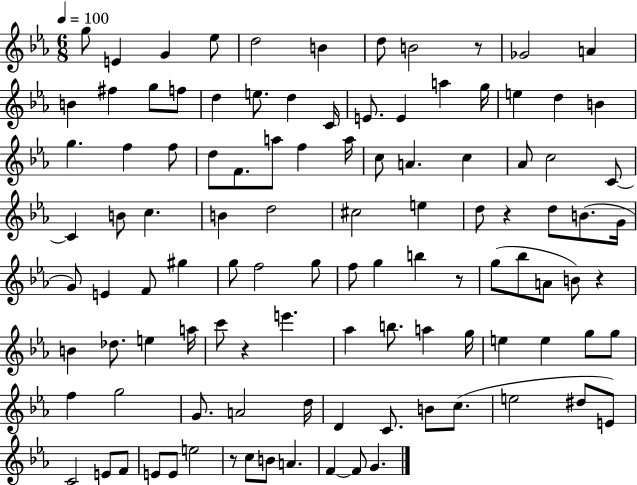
X:1
T:
M:6/8
L:1/8
Q:1/4=100
K:Eb
g =E2 G2 _e | d4 =B2 | d =B4 z | _G4 =A2 |
=B2 ^f2 g =f | d2 =e3/2 d2 C/2 | =E3/2 =E2 =a2 g/2 | =e2 d2 =B2 |
g3 f2 f | d F3/2 =a f2 =a/2 | c =A3 c2 | A c4 C- |
C2 =B c3 | =B2 d4 | ^c4 =e2 | d z2 d (=B3/2 G/2 |
G) =E2 F ^g2 | g f4 g | f g2 =b2 z | (g b =A =B) z2 |
=B2 _d3/2 =e2 =a/2 | c' z2 =e'3 | a2 =b3/2 =a2 g/2 | =e2 =e2 g g |
f2 g4 | G3/2 =A4 d/2 | D2 C3/2 =B (c3/2 | =e4 ^d =E) |
C4 =E F | =E =E =e4 | z c =B =A3 | F2- F G3 |]